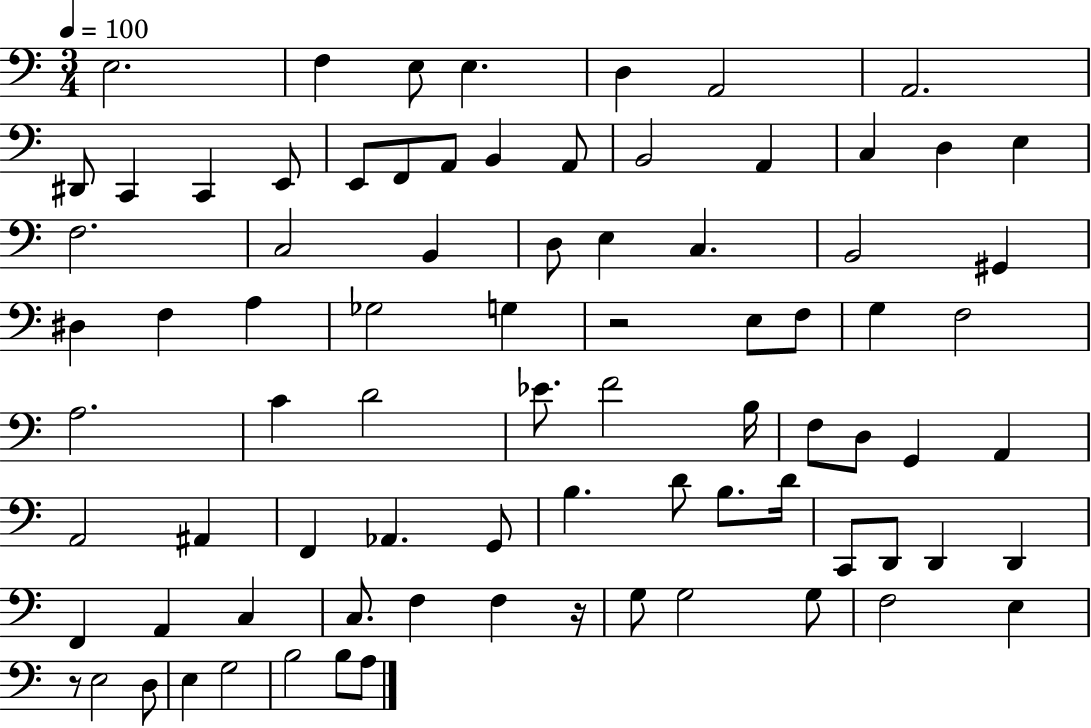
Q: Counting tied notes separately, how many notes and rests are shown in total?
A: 82